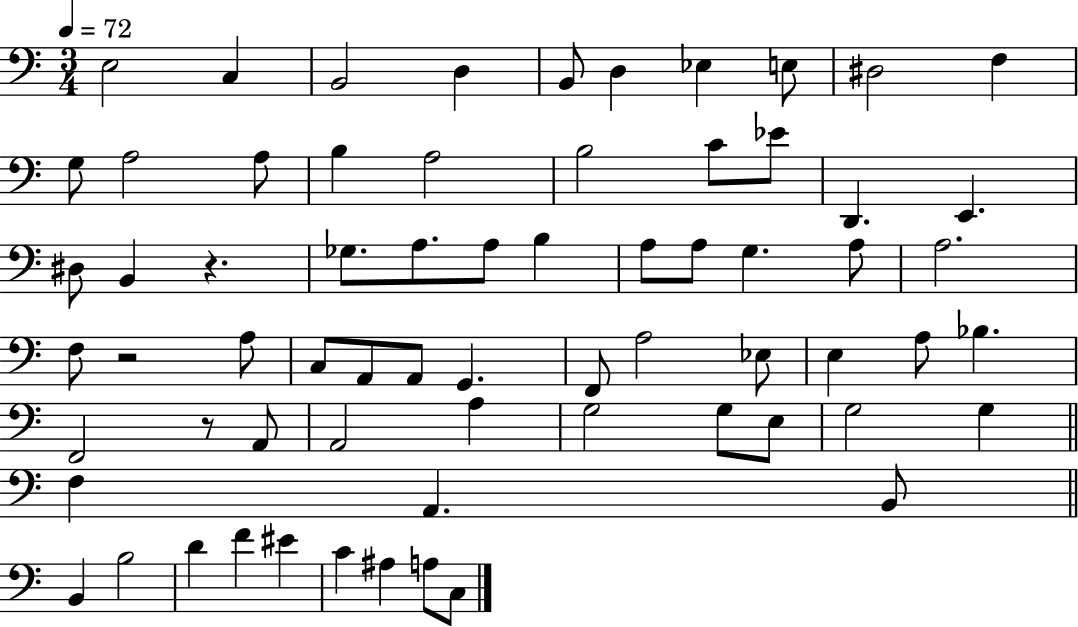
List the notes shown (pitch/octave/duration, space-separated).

E3/h C3/q B2/h D3/q B2/e D3/q Eb3/q E3/e D#3/h F3/q G3/e A3/h A3/e B3/q A3/h B3/h C4/e Eb4/e D2/q. E2/q. D#3/e B2/q R/q. Gb3/e. A3/e. A3/e B3/q A3/e A3/e G3/q. A3/e A3/h. F3/e R/h A3/e C3/e A2/e A2/e G2/q. F2/e A3/h Eb3/e E3/q A3/e Bb3/q. F2/h R/e A2/e A2/h A3/q G3/h G3/e E3/e G3/h G3/q F3/q A2/q. B2/e B2/q B3/h D4/q F4/q E#4/q C4/q A#3/q A3/e C3/e